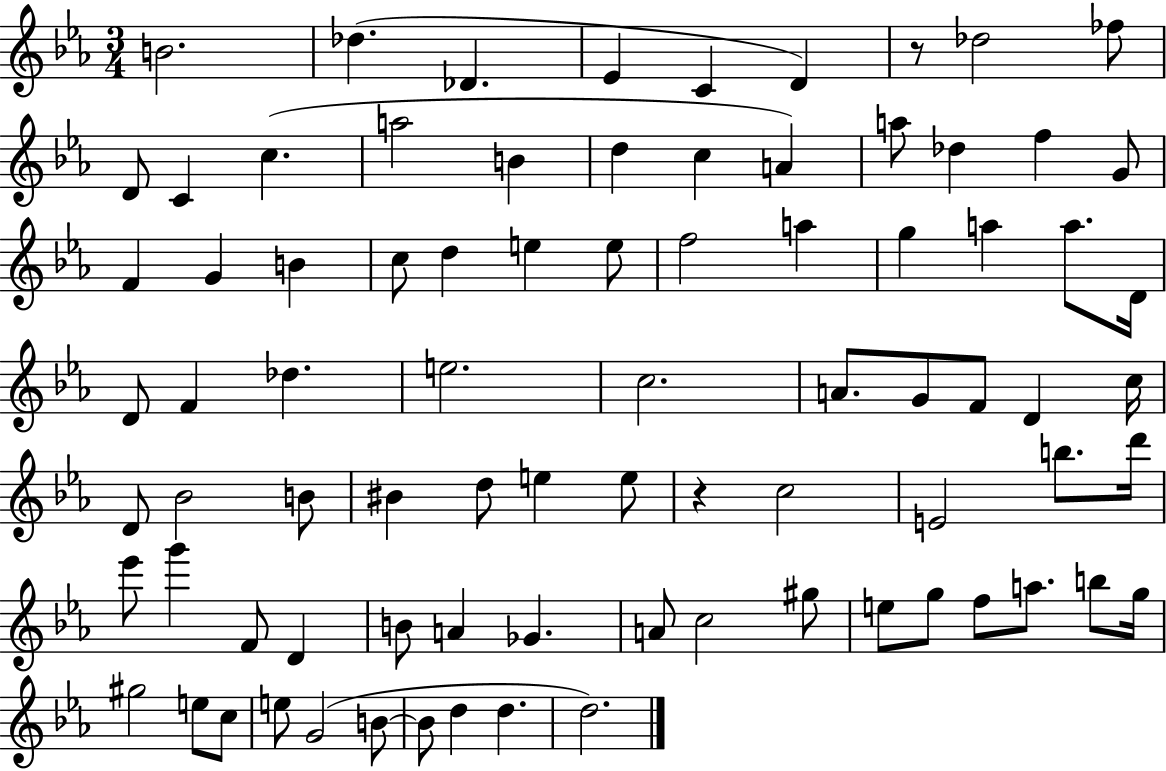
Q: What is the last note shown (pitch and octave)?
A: D5